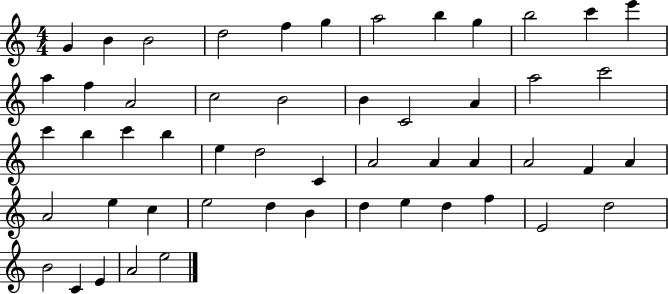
G4/q B4/q B4/h D5/h F5/q G5/q A5/h B5/q G5/q B5/h C6/q E6/q A5/q F5/q A4/h C5/h B4/h B4/q C4/h A4/q A5/h C6/h C6/q B5/q C6/q B5/q E5/q D5/h C4/q A4/h A4/q A4/q A4/h F4/q A4/q A4/h E5/q C5/q E5/h D5/q B4/q D5/q E5/q D5/q F5/q E4/h D5/h B4/h C4/q E4/q A4/h E5/h